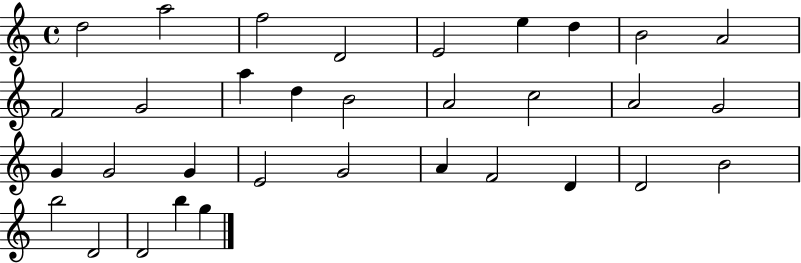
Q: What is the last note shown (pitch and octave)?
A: G5